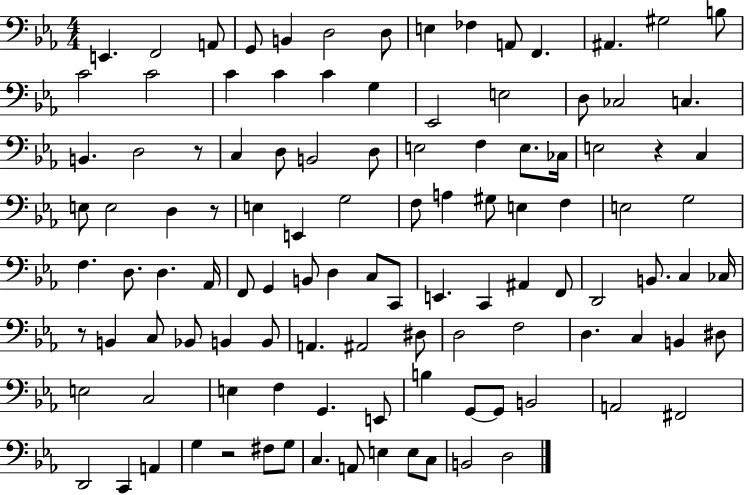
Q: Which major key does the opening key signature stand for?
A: Eb major